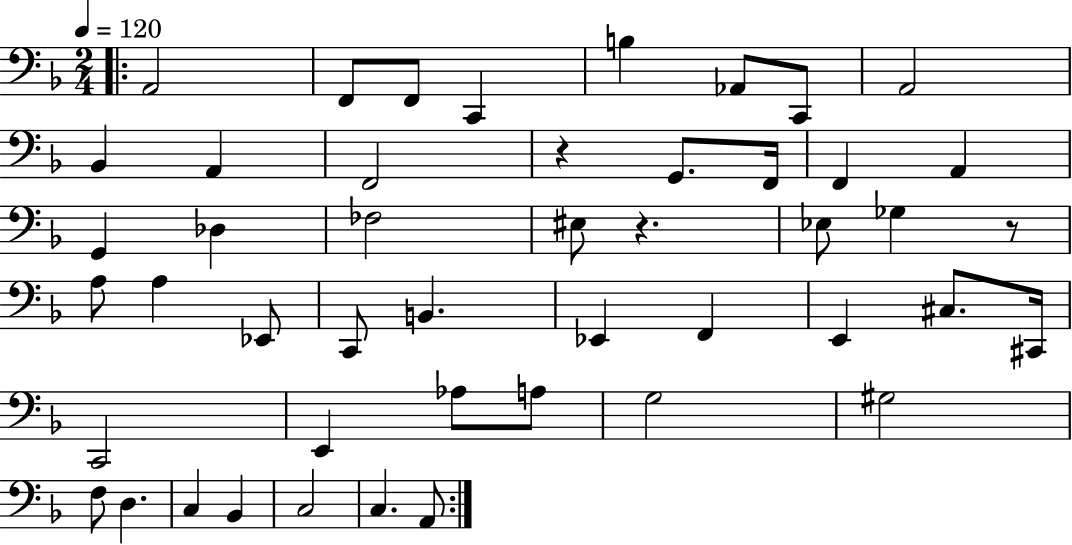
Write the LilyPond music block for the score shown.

{
  \clef bass
  \numericTimeSignature
  \time 2/4
  \key f \major
  \tempo 4 = 120
  \repeat volta 2 { \bar ".|:" a,2 | f,8 f,8 c,4 | b4 aes,8 c,8 | a,2 | \break bes,4 a,4 | f,2 | r4 g,8. f,16 | f,4 a,4 | \break g,4 des4 | fes2 | eis8 r4. | ees8 ges4 r8 | \break a8 a4 ees,8 | c,8 b,4. | ees,4 f,4 | e,4 cis8. cis,16 | \break c,2 | e,4 aes8 a8 | g2 | gis2 | \break f8 d4. | c4 bes,4 | c2 | c4. a,8 | \break }
}